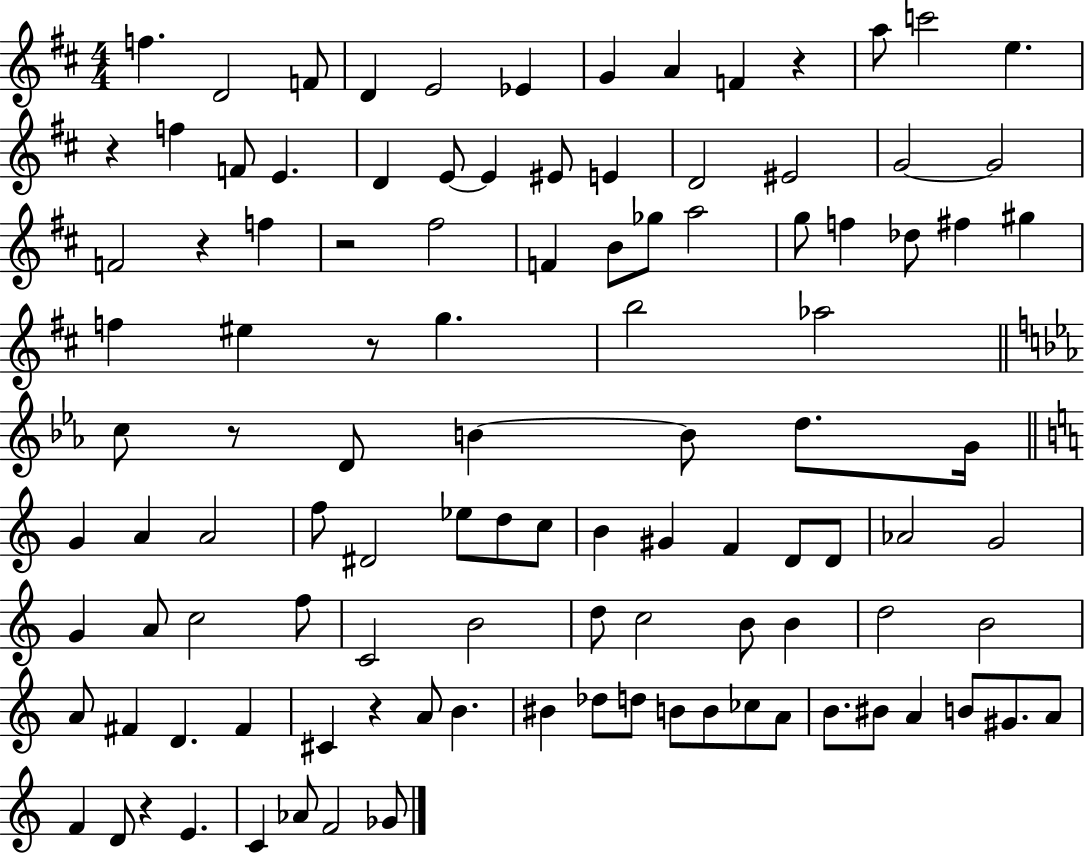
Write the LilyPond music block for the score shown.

{
  \clef treble
  \numericTimeSignature
  \time 4/4
  \key d \major
  f''4. d'2 f'8 | d'4 e'2 ees'4 | g'4 a'4 f'4 r4 | a''8 c'''2 e''4. | \break r4 f''4 f'8 e'4. | d'4 e'8~ e'4 eis'8 e'4 | d'2 eis'2 | g'2~ g'2 | \break f'2 r4 f''4 | r2 fis''2 | f'4 b'8 ges''8 a''2 | g''8 f''4 des''8 fis''4 gis''4 | \break f''4 eis''4 r8 g''4. | b''2 aes''2 | \bar "||" \break \key c \minor c''8 r8 d'8 b'4~ b'8 d''8. g'16 | \bar "||" \break \key a \minor g'4 a'4 a'2 | f''8 dis'2 ees''8 d''8 c''8 | b'4 gis'4 f'4 d'8 d'8 | aes'2 g'2 | \break g'4 a'8 c''2 f''8 | c'2 b'2 | d''8 c''2 b'8 b'4 | d''2 b'2 | \break a'8 fis'4 d'4. fis'4 | cis'4 r4 a'8 b'4. | bis'4 des''8 d''8 b'8 b'8 ces''8 a'8 | b'8. bis'8 a'4 b'8 gis'8. a'8 | \break f'4 d'8 r4 e'4. | c'4 aes'8 f'2 ges'8 | \bar "|."
}